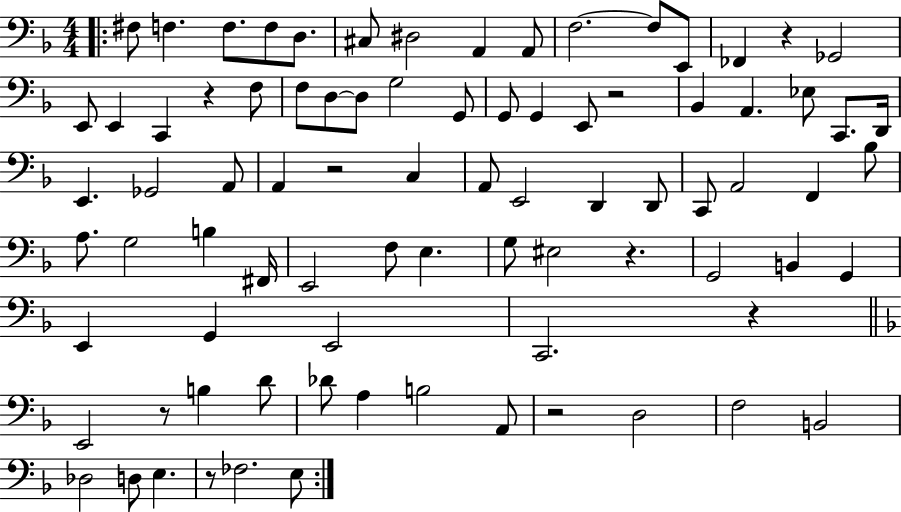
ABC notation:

X:1
T:
M:4/4
L:1/8
K:F clef=bass
|: ^F, =F,3 =F,3/2 =F, D,3/2 | ^C, ^D,4 A,,2 A,, | F,6- F, E,, | _F,,2 z2 _G,,4 |
E,, E,,2 C,,2 z2 F, | F, D,- D, G,4 G,, | G,, G,,2 E,, z4 | B,,2 A,,3 _E, C,,3/2 D,,/2 |
E,,3 _G,,4 A,, | A,,2 z4 C,2 | A,, E,,4 D,,2 D,, | C,, A,,4 F,,2 B, |
A,3/2 G,4 =B,2 ^F,,/2 | E,,4 F, E,3 | G, ^E,4 z3 | G,,4 =B,,2 G,,2 |
E,,2 G,,2 E,,4 | C,,6 z2 ||
K:Dm clef=bass
E,,4 z =B,2 D | _D A,2 =B,4 A,, | z4 D,4 | F,4 =B,,4 |
_D,4 =D, E,3 | z _F,6 E, :|